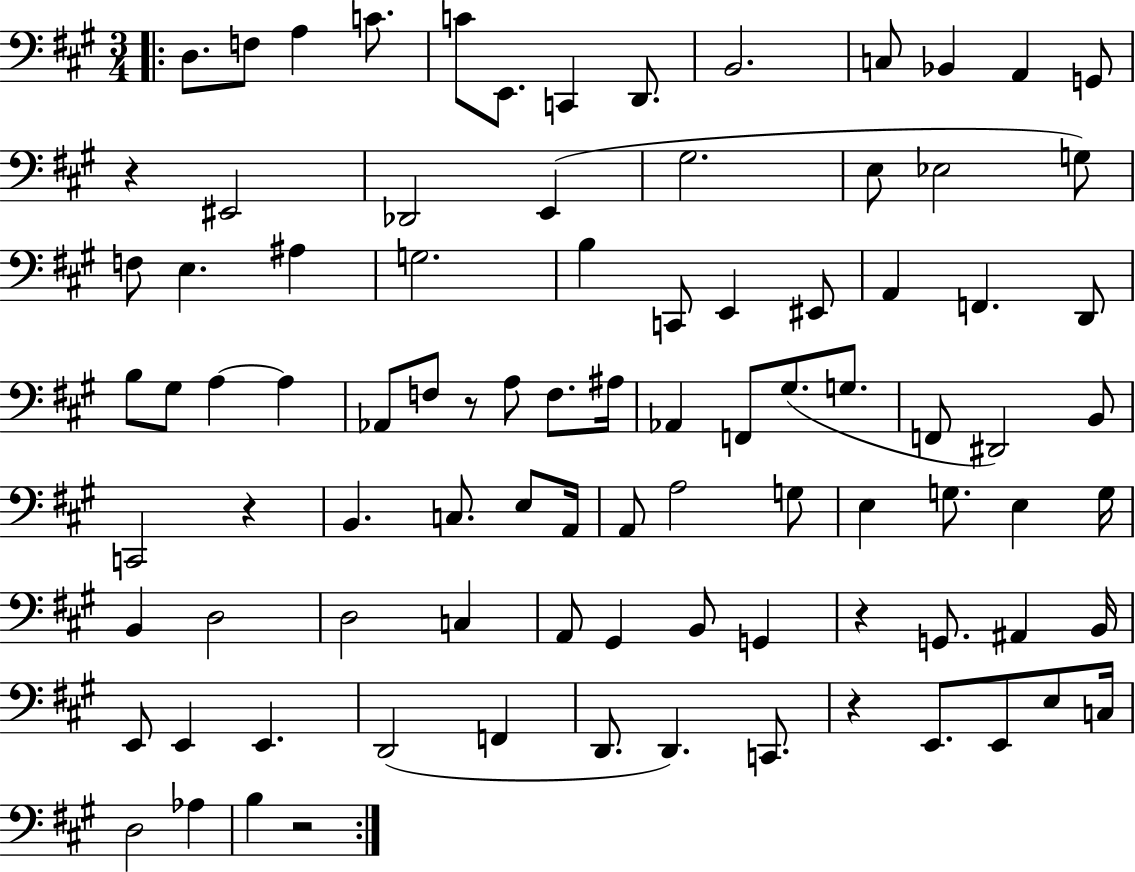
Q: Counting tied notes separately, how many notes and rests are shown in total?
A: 91